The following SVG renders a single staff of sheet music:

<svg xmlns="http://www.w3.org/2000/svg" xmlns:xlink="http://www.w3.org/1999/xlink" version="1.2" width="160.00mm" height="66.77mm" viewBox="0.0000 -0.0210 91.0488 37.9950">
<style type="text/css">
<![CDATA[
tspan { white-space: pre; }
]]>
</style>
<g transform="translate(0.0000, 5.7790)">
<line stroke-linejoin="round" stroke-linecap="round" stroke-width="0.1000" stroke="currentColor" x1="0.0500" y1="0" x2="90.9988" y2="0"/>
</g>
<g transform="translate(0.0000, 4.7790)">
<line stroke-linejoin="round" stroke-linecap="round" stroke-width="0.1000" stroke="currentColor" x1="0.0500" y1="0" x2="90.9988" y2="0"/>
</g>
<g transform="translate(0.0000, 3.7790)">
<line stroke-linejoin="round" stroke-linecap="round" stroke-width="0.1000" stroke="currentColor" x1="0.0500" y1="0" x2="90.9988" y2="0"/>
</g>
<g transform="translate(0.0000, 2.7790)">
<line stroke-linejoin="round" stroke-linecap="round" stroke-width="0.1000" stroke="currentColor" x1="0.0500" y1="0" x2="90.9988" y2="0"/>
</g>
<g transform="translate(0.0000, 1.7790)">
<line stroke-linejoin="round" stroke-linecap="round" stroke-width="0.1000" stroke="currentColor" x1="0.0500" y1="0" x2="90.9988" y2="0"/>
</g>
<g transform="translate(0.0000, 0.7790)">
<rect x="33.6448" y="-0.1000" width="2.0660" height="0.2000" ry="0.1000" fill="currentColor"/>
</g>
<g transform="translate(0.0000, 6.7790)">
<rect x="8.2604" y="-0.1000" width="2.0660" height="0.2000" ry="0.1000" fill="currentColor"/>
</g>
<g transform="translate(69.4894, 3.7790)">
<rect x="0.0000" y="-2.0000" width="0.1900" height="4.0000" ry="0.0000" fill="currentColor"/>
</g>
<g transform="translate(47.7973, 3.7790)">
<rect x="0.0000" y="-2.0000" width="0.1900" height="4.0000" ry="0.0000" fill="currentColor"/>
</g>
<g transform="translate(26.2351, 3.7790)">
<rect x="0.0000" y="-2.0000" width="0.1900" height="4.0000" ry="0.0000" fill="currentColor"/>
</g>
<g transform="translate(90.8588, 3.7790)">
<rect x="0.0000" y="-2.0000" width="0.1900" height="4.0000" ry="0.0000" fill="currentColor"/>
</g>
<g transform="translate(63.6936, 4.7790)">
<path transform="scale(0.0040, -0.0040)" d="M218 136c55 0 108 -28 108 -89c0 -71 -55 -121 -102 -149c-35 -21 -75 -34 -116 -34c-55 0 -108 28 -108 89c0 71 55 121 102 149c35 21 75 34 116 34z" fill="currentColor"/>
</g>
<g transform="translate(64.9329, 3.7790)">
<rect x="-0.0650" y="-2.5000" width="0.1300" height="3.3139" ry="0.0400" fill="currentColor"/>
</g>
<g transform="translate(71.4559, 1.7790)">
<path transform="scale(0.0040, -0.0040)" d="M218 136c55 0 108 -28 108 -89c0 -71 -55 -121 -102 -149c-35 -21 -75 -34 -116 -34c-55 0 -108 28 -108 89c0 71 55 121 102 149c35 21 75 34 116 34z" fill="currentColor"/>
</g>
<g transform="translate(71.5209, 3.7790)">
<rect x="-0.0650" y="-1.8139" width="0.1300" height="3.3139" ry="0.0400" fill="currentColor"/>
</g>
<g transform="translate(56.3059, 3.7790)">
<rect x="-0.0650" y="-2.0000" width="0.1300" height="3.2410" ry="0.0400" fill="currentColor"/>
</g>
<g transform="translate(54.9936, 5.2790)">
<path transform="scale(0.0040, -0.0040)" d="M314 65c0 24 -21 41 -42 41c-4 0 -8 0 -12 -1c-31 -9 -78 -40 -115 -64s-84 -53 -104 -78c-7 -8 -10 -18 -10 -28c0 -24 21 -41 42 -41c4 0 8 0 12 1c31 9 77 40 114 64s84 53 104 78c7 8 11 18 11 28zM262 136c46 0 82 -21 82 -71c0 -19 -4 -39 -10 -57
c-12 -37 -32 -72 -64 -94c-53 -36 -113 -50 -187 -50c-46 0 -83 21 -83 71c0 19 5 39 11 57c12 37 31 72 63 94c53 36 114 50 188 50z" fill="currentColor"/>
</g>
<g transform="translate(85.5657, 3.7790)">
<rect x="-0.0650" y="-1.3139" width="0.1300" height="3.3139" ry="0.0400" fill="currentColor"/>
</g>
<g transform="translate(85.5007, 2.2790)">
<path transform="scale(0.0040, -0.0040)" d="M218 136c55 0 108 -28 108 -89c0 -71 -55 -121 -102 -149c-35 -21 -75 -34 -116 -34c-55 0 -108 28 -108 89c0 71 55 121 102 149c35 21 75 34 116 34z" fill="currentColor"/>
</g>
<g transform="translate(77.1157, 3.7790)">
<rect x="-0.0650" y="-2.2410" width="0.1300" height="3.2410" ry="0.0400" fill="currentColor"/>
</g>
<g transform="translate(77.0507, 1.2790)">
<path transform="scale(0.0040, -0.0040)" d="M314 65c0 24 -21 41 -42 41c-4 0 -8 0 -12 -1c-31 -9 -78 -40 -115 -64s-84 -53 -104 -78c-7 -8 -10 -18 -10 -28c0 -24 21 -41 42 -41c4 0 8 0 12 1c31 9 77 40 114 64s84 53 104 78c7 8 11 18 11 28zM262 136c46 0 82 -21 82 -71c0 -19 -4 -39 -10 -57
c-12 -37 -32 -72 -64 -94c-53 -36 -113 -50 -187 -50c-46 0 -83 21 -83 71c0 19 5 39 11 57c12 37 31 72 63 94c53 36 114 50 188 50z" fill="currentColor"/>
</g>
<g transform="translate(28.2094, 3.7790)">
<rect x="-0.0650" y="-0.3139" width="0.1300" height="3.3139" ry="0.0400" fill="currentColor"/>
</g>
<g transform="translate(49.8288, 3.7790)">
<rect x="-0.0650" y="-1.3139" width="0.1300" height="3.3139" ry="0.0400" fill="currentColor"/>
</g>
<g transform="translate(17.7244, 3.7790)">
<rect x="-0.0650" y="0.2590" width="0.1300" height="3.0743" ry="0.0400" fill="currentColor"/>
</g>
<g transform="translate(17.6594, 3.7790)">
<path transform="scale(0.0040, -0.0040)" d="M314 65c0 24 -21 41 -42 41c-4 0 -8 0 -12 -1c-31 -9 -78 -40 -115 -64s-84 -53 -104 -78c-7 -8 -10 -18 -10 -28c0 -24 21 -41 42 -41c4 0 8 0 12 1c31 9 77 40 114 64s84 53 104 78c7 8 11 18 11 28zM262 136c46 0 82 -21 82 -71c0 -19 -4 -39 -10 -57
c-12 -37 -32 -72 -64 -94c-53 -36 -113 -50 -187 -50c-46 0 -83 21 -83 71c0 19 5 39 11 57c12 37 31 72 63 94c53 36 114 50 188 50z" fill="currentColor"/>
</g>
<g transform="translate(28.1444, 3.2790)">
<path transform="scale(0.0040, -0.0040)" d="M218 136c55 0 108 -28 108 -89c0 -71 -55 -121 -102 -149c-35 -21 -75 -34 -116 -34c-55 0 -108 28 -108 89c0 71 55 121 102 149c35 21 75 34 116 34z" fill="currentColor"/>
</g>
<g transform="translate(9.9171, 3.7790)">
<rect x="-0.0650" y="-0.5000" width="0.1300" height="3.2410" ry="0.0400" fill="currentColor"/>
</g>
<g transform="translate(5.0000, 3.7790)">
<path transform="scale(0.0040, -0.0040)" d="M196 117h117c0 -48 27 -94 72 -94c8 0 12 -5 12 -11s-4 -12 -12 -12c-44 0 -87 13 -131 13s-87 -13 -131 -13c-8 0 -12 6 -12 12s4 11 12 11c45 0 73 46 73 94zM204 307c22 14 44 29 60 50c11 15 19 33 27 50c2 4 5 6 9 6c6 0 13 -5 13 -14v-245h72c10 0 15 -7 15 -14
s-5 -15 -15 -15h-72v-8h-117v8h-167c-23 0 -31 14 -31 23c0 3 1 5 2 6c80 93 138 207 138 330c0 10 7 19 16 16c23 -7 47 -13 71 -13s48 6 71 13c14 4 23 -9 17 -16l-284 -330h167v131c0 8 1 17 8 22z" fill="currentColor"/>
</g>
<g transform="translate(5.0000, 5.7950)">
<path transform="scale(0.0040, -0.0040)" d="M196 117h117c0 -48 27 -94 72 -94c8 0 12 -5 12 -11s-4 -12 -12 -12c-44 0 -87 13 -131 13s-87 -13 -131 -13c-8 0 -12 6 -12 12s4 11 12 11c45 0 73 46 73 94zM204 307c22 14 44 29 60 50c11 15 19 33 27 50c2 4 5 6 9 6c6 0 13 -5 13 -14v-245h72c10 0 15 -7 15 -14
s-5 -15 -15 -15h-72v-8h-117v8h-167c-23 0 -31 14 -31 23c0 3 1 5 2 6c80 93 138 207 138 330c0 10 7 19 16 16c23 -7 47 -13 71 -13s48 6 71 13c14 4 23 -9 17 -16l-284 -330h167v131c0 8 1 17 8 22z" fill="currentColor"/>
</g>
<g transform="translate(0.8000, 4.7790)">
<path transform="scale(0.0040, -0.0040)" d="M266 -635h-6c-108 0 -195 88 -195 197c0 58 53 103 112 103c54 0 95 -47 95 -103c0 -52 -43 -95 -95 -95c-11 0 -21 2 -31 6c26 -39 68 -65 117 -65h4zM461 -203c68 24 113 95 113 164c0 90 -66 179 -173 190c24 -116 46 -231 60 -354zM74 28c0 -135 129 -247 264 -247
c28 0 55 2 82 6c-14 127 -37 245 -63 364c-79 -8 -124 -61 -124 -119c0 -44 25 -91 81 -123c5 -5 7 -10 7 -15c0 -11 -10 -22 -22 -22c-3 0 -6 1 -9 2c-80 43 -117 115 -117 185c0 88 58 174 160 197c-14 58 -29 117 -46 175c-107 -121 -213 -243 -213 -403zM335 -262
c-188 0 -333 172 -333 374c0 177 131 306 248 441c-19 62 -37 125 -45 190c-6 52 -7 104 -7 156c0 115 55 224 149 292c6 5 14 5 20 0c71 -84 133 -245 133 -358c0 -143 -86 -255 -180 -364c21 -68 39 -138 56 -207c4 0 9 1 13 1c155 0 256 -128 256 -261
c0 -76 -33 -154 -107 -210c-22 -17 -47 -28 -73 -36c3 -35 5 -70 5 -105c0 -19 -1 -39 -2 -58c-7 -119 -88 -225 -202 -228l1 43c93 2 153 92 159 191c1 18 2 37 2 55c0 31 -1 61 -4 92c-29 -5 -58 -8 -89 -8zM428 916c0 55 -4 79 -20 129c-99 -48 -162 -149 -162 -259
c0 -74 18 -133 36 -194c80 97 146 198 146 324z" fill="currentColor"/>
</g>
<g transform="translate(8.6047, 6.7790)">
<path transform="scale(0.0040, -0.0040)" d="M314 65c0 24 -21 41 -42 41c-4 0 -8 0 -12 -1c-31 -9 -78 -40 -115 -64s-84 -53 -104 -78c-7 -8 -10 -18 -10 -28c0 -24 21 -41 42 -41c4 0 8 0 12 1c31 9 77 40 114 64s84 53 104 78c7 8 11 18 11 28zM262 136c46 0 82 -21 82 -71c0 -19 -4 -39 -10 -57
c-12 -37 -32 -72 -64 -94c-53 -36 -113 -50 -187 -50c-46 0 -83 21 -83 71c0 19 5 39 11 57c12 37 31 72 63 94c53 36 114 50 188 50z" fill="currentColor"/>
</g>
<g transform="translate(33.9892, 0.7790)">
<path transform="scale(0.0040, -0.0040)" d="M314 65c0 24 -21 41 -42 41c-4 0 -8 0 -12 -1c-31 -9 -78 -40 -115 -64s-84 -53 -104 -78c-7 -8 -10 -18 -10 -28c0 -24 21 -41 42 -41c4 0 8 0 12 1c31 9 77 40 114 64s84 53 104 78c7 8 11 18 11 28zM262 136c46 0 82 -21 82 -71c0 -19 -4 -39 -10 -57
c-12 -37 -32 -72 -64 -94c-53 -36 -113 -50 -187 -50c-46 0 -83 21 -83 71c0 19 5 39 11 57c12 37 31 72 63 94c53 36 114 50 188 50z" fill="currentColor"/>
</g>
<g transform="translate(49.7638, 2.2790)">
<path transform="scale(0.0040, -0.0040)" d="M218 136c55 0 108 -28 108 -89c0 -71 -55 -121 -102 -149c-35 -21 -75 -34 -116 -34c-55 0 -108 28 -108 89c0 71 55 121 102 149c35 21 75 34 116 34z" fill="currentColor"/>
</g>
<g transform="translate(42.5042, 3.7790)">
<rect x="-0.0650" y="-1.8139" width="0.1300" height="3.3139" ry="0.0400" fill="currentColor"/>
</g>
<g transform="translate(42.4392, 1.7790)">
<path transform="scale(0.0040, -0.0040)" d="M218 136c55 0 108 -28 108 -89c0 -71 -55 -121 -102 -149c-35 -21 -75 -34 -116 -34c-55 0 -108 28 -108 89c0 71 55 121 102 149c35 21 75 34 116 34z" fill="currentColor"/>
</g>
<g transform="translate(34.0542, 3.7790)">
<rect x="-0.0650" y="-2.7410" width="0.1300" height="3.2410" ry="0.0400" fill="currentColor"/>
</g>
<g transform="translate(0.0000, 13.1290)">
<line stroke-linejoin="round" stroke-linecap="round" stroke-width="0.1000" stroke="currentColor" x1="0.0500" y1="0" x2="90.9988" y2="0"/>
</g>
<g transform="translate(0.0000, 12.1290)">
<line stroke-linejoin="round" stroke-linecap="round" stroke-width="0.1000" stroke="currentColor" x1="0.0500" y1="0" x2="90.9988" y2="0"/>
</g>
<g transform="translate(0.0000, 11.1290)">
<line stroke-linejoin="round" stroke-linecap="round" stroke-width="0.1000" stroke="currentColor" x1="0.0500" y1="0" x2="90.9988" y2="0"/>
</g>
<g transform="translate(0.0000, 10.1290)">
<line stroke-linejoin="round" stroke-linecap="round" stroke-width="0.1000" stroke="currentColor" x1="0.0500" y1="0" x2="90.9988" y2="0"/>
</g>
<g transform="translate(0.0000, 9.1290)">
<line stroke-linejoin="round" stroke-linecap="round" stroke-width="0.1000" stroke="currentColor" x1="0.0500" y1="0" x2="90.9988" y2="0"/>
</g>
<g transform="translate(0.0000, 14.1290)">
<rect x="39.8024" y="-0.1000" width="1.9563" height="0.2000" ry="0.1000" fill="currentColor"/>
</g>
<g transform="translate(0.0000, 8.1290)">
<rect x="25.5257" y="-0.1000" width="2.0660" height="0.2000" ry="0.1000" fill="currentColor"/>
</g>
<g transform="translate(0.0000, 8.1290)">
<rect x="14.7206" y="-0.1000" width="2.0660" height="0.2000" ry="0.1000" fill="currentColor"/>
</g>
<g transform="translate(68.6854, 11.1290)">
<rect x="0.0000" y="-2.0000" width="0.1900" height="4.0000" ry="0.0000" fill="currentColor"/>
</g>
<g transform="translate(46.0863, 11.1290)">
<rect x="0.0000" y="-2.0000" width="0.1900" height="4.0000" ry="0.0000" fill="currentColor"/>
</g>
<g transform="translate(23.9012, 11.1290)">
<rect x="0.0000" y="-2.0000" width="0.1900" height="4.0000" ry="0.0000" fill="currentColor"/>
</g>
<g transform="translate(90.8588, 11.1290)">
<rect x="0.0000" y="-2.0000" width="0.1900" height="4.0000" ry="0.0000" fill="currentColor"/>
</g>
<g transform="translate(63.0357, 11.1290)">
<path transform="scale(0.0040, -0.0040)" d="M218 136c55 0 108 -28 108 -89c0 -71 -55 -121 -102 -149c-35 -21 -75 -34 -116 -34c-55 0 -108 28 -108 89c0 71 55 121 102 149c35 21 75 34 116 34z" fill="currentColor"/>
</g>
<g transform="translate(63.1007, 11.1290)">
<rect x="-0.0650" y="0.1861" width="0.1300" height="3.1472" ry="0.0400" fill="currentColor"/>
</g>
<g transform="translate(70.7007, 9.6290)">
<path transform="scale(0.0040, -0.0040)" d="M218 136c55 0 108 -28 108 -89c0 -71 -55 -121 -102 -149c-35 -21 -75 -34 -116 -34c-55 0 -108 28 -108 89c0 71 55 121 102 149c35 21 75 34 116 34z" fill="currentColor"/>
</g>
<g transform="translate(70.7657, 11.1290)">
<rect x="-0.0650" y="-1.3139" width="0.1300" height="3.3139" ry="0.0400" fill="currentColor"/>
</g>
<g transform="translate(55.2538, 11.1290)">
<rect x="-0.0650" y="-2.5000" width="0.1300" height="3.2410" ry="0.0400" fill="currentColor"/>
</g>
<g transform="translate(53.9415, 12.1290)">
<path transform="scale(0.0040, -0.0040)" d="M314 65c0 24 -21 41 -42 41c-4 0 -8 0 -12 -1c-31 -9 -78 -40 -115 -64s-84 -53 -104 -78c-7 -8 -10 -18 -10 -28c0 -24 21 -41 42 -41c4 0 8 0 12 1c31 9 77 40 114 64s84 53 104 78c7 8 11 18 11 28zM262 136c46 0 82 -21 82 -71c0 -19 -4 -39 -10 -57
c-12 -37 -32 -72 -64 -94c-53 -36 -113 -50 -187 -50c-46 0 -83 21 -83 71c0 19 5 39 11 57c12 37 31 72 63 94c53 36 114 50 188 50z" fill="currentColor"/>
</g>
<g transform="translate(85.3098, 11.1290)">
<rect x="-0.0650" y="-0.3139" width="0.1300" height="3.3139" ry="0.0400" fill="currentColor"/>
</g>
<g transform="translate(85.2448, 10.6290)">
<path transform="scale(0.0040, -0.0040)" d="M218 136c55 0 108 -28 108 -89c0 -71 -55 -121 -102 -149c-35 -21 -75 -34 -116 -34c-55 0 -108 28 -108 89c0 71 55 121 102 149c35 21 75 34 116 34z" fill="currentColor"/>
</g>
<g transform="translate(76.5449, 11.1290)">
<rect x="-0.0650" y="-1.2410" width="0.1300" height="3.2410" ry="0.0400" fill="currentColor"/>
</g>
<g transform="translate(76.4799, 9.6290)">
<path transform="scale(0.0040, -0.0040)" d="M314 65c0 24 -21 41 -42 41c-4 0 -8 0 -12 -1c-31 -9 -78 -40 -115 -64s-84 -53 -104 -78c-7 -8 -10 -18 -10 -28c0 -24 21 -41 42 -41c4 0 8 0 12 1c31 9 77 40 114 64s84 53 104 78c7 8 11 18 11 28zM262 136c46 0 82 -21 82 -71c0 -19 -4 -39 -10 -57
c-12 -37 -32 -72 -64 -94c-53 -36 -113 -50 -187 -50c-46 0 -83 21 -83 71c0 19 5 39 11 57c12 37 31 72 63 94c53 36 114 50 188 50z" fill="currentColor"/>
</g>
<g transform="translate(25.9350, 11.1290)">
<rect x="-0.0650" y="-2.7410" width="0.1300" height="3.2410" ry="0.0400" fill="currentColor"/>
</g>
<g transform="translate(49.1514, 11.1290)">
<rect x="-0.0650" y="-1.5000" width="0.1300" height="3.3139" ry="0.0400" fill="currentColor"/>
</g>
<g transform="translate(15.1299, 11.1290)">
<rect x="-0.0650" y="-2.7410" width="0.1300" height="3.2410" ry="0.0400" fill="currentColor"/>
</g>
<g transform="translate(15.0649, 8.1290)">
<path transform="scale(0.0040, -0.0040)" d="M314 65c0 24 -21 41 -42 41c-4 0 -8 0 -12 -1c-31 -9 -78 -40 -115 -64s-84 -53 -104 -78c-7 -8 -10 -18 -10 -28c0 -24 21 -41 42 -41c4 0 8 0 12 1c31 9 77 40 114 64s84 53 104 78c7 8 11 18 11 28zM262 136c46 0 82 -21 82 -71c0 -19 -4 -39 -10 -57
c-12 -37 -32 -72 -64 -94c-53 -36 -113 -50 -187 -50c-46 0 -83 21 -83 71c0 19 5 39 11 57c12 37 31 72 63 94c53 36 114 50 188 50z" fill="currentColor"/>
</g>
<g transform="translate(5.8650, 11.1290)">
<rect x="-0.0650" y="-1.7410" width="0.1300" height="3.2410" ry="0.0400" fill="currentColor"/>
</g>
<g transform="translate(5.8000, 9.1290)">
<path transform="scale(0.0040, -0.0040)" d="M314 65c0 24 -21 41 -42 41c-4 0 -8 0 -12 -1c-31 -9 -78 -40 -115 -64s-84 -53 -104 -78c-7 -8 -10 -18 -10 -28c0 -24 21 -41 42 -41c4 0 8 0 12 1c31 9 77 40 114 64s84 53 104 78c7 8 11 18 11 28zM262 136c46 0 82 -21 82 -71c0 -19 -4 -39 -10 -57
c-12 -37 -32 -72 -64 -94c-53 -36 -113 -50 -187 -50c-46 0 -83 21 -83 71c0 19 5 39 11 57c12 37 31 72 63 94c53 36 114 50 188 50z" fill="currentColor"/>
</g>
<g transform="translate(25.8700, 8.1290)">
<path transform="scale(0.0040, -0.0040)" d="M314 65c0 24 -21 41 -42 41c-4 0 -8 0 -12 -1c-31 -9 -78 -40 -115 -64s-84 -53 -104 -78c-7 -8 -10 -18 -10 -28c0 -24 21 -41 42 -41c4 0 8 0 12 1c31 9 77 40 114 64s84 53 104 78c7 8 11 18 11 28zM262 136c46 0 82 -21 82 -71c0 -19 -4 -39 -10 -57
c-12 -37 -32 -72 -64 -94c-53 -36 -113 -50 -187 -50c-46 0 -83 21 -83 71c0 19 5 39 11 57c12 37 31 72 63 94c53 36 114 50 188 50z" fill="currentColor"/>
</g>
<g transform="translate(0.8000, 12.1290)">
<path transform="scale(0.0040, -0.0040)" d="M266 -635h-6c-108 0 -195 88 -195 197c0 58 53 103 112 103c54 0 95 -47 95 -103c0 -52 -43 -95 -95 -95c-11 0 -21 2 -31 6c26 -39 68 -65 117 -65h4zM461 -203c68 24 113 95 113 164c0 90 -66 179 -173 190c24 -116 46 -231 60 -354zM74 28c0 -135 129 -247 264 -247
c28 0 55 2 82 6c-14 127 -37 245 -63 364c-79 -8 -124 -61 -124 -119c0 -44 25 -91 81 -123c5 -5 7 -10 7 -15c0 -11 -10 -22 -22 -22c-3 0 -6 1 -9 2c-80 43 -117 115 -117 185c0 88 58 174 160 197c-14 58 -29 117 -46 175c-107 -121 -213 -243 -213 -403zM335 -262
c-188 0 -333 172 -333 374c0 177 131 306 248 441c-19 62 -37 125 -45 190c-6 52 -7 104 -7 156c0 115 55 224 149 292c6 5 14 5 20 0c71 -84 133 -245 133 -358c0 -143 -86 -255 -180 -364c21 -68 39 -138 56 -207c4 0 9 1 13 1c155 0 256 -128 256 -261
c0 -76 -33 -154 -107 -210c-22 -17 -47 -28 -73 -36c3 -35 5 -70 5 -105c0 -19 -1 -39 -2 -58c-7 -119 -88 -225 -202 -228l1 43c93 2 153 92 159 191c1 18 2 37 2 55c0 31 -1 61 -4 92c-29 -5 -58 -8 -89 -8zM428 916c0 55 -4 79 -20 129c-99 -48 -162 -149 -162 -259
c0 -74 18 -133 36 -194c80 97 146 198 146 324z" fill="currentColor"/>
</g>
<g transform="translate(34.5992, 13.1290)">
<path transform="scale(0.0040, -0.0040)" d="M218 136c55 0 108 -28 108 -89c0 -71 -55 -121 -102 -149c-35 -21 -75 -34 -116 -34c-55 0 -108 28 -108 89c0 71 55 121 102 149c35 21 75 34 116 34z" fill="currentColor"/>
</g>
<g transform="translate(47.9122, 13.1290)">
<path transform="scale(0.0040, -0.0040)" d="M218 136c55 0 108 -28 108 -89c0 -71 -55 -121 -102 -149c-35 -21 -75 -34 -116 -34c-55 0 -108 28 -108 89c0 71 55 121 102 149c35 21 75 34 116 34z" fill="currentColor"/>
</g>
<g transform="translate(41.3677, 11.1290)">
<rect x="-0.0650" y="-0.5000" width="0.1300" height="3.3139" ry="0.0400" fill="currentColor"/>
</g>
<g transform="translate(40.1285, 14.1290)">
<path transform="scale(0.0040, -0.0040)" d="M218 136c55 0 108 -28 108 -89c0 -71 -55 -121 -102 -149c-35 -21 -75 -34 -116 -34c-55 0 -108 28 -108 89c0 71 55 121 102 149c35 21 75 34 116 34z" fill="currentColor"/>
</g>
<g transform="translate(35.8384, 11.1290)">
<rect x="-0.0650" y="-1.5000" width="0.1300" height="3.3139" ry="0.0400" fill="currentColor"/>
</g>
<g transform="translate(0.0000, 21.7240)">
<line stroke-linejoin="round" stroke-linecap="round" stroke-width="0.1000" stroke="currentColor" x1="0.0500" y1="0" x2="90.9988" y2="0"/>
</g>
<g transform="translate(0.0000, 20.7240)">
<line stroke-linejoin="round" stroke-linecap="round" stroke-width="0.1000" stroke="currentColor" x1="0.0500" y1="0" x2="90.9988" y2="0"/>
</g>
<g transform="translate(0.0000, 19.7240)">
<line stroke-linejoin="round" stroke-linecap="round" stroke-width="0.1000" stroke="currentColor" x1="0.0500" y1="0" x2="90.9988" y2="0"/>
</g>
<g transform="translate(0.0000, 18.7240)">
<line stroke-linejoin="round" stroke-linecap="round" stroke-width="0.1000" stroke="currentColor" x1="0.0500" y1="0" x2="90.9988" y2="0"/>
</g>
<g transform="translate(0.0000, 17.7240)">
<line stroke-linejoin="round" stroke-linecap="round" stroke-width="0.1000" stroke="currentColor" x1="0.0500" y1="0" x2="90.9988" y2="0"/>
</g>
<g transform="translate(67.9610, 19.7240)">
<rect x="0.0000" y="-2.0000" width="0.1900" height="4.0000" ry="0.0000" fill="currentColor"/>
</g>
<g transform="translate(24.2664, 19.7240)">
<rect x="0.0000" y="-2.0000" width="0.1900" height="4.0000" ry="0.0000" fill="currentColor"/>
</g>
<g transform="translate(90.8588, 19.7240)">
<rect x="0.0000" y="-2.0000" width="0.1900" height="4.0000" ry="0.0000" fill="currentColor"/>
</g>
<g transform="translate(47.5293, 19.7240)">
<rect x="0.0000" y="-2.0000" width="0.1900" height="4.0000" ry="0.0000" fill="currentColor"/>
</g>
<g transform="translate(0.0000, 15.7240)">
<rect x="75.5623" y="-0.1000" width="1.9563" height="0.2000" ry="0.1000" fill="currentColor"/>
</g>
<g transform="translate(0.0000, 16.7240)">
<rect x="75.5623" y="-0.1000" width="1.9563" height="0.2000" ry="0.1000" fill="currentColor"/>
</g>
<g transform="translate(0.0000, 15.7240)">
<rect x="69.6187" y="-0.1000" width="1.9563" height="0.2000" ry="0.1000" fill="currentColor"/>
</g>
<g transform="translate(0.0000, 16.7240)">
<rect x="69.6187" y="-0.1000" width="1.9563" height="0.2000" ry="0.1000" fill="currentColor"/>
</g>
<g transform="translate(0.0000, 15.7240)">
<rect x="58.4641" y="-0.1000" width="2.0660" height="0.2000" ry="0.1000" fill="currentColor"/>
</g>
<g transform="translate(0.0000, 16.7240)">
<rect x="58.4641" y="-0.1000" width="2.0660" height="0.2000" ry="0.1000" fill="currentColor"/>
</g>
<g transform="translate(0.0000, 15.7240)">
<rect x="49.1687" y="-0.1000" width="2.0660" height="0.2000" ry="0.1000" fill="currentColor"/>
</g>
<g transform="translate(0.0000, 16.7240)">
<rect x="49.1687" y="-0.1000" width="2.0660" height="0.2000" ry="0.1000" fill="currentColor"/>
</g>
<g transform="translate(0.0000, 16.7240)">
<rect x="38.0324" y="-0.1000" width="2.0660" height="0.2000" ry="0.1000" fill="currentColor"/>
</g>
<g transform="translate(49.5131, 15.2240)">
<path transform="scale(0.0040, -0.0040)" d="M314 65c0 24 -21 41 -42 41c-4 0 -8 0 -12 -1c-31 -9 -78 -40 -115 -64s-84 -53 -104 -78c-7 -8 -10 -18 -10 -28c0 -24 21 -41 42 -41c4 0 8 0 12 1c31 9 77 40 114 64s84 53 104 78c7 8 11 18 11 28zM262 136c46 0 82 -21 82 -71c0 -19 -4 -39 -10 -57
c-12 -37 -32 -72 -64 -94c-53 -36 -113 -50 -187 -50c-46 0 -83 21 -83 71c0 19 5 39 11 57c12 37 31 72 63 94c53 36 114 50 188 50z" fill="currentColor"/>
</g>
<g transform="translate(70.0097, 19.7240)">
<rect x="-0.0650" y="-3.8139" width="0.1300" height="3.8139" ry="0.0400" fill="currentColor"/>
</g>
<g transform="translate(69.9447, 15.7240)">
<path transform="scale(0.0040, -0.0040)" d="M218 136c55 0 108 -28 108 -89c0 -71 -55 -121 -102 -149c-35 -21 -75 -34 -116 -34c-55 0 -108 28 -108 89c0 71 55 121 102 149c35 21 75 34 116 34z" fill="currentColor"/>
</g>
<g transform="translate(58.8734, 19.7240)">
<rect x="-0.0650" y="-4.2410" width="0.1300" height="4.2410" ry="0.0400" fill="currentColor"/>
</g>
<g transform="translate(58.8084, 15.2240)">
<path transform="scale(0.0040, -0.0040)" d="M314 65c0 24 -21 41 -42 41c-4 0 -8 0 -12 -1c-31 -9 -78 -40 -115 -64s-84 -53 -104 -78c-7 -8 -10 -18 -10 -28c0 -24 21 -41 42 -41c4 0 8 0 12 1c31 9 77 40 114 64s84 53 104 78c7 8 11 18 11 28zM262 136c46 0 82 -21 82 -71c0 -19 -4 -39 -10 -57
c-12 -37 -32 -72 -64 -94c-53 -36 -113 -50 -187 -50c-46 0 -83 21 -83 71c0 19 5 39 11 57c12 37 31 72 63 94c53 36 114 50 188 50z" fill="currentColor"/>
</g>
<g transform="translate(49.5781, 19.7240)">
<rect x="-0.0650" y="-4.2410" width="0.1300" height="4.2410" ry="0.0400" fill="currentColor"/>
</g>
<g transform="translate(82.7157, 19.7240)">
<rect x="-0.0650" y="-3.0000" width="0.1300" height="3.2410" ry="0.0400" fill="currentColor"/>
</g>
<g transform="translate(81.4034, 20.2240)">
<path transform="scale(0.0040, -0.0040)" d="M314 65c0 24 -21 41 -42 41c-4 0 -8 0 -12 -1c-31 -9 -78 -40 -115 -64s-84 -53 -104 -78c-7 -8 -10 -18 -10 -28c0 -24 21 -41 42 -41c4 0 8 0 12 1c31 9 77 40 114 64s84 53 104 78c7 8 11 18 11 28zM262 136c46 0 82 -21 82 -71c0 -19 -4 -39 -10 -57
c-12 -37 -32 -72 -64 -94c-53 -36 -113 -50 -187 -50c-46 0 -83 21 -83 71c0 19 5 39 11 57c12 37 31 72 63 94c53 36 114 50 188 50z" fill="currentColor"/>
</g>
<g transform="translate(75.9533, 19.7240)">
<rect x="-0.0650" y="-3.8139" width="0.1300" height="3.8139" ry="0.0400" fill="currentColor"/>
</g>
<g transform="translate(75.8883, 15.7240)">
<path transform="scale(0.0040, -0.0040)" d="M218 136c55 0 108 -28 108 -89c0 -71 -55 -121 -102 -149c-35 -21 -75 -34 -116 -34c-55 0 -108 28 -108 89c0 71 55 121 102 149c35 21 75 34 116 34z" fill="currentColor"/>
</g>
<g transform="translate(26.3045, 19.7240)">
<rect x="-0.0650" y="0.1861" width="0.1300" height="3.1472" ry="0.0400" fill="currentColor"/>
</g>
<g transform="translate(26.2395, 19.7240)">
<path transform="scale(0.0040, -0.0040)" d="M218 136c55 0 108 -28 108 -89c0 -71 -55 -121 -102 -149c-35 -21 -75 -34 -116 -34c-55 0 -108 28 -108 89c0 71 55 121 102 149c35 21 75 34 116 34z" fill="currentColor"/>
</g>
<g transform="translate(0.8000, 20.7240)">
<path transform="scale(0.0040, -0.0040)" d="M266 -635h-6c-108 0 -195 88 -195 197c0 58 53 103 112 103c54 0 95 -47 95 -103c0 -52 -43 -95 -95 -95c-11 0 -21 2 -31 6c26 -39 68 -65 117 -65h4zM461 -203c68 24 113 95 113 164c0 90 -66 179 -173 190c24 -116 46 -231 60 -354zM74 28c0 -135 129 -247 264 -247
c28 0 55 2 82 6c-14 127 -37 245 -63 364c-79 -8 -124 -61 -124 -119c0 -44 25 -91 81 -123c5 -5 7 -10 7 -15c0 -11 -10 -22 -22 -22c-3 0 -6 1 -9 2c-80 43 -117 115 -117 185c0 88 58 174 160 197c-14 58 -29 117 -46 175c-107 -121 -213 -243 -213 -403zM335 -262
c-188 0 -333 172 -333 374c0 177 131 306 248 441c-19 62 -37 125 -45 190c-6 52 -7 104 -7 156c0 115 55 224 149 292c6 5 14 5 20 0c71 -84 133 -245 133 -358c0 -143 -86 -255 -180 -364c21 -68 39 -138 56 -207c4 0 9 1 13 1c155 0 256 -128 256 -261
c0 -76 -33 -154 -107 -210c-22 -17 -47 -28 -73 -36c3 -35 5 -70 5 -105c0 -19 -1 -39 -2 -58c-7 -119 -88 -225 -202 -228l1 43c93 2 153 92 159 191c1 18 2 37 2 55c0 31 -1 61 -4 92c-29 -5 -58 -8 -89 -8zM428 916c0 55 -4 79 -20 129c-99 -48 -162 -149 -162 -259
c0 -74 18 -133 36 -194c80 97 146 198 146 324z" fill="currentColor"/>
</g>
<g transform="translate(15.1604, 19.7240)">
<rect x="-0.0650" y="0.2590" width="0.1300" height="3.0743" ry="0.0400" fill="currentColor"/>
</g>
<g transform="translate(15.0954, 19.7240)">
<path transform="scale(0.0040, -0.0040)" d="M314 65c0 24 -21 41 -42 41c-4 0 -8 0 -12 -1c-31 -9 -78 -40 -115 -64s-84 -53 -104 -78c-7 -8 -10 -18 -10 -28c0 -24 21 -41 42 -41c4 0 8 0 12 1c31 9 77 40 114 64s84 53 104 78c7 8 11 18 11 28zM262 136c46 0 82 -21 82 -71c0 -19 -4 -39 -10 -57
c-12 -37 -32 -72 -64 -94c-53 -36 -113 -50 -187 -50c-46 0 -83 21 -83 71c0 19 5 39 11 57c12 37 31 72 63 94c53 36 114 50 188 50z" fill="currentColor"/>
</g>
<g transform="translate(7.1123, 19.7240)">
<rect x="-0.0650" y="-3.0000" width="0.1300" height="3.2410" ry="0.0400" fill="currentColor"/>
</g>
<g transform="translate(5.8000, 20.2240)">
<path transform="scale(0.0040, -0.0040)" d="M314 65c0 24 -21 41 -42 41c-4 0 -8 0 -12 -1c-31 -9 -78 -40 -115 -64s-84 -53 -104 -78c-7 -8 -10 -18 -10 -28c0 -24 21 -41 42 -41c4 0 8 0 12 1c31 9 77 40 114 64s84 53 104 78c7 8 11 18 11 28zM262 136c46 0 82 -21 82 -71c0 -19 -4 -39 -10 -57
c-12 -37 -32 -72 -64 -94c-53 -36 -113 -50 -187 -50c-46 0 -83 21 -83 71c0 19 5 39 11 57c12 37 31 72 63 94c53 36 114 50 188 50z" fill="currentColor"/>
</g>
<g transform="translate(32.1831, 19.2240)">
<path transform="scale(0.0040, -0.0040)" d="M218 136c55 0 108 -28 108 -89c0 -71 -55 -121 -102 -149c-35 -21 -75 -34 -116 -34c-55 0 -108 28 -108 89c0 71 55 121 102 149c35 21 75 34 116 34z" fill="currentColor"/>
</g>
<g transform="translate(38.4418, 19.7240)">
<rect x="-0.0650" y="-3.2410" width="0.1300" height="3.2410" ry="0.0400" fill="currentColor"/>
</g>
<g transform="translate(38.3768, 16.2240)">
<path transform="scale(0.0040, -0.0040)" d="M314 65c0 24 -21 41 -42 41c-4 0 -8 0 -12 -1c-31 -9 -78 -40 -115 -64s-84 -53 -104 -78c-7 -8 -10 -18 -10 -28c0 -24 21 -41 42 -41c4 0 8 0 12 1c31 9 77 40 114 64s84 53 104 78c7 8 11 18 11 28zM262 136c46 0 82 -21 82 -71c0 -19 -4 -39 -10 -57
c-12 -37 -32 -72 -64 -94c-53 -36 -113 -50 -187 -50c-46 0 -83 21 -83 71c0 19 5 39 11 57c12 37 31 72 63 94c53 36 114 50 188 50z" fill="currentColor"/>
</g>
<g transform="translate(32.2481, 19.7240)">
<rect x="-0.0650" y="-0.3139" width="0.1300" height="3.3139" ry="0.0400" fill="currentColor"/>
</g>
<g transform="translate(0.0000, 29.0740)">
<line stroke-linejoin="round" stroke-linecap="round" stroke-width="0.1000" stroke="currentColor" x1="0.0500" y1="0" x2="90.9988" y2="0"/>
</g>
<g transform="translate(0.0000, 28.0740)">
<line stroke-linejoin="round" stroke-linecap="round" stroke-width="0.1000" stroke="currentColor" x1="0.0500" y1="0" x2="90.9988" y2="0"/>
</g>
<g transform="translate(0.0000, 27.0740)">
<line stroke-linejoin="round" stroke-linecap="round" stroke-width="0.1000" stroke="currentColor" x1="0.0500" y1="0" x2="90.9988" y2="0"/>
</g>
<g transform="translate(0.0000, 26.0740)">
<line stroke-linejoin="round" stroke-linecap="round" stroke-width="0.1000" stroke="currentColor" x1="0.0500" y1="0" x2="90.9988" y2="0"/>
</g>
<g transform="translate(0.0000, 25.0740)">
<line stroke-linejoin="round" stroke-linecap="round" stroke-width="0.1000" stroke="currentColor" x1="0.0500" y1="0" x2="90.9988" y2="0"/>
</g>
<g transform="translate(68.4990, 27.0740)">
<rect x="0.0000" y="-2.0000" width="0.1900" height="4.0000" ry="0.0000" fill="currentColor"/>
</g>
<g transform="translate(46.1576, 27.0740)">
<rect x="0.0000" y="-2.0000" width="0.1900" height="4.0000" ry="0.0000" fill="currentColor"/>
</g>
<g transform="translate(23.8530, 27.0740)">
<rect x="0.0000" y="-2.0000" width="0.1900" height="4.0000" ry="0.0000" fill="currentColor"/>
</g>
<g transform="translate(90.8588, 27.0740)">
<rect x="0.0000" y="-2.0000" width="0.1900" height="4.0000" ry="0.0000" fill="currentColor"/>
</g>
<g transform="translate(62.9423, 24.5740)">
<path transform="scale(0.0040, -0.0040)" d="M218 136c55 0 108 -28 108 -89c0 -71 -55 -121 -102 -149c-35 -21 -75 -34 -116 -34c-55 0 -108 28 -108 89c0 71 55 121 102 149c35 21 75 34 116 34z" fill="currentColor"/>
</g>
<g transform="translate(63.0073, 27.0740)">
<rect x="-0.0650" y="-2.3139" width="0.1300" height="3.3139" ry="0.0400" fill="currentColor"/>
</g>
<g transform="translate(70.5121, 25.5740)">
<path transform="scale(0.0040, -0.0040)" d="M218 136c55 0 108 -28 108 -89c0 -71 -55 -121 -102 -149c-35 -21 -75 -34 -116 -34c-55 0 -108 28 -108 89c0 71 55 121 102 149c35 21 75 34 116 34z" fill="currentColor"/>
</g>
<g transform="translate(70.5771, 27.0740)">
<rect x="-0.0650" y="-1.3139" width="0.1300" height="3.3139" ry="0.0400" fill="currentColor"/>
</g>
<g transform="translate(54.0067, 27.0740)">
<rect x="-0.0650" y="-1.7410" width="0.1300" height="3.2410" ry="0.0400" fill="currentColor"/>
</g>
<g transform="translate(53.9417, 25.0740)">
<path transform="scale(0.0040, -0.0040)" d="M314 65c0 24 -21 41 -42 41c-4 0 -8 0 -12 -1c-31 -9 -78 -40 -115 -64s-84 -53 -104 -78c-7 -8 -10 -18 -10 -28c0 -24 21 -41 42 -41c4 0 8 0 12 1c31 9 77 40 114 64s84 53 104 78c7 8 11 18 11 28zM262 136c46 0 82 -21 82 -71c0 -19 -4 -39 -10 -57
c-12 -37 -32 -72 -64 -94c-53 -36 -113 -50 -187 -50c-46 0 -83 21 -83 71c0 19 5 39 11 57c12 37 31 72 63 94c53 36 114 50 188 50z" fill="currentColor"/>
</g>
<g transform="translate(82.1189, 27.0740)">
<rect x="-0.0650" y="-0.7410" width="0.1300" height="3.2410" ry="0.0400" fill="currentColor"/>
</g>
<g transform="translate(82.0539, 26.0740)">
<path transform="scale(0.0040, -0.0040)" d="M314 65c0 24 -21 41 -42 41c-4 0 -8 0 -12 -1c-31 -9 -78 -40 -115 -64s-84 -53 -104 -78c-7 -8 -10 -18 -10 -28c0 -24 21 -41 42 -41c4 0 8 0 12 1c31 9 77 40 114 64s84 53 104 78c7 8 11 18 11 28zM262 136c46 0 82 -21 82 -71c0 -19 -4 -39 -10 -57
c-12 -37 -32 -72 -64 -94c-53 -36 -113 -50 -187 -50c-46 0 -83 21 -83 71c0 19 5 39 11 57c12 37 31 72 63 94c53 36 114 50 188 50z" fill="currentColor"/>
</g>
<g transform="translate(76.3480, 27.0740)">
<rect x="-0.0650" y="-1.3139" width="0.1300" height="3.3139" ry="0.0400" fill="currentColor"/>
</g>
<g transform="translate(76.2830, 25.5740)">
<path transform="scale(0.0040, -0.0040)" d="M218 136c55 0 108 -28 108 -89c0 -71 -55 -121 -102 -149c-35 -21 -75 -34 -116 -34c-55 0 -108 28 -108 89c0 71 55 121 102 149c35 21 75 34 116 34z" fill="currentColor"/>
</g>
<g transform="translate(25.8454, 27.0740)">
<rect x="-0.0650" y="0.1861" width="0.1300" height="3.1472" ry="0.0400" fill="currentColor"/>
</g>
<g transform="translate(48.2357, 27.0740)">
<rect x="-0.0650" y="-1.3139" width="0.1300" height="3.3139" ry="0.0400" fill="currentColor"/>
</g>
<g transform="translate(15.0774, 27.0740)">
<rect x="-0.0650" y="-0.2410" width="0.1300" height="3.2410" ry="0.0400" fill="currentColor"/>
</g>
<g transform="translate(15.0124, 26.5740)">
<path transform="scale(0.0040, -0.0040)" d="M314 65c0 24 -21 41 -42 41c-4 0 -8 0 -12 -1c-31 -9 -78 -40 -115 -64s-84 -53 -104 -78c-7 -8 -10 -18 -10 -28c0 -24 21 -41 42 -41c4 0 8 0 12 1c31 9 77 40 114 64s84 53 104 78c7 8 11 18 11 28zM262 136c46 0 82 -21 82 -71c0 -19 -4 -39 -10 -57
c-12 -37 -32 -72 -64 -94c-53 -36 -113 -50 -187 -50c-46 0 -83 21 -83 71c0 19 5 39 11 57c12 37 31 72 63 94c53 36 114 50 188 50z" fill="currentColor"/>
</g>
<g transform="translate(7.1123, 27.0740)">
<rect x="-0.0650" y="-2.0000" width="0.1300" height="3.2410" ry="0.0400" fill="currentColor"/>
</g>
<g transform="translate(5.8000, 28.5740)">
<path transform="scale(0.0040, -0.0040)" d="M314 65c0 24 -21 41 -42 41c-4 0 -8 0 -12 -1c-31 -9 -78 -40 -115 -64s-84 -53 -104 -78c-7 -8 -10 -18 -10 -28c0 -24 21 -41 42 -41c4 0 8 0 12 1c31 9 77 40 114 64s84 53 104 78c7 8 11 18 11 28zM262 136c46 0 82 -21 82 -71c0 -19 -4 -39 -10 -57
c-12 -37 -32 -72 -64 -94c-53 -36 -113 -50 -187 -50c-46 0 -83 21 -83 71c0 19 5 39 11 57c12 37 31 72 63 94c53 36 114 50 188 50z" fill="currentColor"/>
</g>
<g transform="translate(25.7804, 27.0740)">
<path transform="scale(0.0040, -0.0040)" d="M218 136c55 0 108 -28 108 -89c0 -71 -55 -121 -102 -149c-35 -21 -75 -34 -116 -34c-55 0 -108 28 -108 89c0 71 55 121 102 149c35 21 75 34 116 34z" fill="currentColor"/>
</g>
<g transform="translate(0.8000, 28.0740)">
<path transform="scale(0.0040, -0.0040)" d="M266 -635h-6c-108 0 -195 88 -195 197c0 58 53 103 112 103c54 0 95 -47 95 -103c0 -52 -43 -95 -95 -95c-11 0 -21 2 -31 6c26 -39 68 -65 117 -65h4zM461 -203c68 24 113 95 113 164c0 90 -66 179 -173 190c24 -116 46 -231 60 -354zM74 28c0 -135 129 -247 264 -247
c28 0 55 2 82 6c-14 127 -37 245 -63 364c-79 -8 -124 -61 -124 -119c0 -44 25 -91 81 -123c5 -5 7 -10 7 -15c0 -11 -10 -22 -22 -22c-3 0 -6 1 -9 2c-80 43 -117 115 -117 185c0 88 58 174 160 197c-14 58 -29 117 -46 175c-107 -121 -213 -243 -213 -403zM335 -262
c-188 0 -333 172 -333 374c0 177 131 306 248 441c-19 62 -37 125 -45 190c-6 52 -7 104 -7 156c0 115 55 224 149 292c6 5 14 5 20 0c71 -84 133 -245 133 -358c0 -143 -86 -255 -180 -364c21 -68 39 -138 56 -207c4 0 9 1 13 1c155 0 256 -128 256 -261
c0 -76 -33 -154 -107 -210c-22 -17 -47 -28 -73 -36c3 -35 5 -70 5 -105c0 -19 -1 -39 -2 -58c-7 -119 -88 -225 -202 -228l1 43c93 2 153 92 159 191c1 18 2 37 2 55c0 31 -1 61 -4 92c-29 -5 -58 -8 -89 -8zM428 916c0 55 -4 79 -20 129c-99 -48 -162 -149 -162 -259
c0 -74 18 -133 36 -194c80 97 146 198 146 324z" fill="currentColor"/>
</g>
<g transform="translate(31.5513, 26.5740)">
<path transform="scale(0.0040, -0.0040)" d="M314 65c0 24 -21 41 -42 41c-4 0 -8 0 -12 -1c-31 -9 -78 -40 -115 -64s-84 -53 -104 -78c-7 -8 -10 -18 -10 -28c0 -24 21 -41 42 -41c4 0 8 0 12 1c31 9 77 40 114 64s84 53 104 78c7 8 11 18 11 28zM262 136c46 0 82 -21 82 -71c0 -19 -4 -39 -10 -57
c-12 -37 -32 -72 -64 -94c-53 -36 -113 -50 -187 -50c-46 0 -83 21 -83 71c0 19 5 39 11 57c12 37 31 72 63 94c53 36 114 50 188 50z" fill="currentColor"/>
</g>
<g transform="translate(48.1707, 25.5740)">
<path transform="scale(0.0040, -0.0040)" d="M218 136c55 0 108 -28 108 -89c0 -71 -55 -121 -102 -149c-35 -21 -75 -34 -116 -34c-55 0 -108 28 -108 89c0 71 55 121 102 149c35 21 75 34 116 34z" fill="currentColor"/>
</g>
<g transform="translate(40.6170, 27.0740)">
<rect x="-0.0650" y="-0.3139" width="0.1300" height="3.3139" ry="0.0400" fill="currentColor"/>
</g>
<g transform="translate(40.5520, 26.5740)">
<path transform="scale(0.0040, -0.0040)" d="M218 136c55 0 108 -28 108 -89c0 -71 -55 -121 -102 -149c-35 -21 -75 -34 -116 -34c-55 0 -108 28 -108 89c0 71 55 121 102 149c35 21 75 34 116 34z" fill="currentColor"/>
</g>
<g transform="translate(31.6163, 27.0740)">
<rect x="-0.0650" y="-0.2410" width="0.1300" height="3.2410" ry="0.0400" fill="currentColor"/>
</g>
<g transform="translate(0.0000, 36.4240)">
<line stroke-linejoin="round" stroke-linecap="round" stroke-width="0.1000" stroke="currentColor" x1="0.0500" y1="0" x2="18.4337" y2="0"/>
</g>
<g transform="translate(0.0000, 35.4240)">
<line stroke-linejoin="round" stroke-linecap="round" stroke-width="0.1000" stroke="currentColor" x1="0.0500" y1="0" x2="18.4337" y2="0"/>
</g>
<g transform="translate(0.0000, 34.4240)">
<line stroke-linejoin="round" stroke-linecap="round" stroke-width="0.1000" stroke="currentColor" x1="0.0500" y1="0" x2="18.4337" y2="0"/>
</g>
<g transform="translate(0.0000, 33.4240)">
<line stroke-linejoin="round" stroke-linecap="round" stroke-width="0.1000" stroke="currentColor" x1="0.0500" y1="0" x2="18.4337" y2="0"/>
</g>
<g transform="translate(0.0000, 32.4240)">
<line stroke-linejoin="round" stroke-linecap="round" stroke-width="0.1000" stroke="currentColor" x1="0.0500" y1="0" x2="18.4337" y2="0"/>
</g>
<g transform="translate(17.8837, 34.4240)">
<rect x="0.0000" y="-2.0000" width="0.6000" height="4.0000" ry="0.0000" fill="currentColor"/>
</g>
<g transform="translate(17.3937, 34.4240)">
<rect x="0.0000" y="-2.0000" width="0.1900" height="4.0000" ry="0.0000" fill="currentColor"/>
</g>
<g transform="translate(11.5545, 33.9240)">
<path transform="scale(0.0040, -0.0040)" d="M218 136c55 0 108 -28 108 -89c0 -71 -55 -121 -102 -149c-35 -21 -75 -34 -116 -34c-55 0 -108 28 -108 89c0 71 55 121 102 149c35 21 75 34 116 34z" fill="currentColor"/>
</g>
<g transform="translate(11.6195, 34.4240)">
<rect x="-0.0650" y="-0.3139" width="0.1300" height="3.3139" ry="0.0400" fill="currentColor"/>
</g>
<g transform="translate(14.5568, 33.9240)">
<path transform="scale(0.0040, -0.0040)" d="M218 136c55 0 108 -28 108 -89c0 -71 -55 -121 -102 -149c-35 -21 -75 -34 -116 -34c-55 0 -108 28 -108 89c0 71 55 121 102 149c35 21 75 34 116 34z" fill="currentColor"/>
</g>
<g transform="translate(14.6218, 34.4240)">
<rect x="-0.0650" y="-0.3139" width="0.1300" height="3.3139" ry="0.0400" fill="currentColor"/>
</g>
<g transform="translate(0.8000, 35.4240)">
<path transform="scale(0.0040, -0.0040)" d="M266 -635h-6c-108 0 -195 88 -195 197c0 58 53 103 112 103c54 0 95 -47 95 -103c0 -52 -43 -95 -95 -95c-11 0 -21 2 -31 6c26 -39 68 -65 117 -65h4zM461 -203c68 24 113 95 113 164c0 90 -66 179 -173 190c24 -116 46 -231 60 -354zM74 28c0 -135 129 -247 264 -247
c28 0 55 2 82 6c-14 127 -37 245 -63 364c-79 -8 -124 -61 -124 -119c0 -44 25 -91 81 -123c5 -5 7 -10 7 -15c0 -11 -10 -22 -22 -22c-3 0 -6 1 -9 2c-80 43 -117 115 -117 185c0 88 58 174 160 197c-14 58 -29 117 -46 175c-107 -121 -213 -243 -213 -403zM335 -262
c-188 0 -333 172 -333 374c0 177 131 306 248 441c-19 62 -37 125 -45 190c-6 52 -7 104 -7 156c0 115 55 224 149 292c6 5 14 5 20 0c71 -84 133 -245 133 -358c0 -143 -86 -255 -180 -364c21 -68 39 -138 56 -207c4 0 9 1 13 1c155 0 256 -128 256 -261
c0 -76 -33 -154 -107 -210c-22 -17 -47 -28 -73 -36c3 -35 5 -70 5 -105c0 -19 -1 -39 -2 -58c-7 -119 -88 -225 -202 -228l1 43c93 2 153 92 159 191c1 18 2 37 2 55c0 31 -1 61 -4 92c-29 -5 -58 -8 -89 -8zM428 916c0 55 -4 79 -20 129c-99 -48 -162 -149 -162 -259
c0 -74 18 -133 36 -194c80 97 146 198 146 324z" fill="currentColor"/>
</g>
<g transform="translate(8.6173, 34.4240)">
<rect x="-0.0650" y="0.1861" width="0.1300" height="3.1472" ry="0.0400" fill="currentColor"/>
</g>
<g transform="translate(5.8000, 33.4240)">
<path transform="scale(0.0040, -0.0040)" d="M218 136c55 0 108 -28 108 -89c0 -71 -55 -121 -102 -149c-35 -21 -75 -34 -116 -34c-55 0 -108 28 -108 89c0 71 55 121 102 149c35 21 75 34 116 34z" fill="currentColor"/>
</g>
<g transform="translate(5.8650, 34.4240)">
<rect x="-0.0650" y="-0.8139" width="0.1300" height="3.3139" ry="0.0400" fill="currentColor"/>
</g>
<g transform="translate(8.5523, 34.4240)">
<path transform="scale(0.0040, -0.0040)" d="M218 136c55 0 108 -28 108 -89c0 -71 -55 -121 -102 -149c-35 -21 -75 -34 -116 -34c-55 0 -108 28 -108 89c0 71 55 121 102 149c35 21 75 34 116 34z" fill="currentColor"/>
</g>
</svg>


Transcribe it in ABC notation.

X:1
T:
M:4/4
L:1/8
K:C
C4 B4 | c2 a4 f2 | e2 F4 G2 | f2 g4 e2 |
f4 a4 | a4 E2 C2 | E2 G4 B2 | e2 e4 c2 |
A4 B4 | B2 c2 b4 | d'4 d'4 | c'2 c'2 A4 |
F4 c4 | B2 c4 c2 | e2 f4 g2 | e2 e2 d4 |
d2 B2 c2 c2 |]